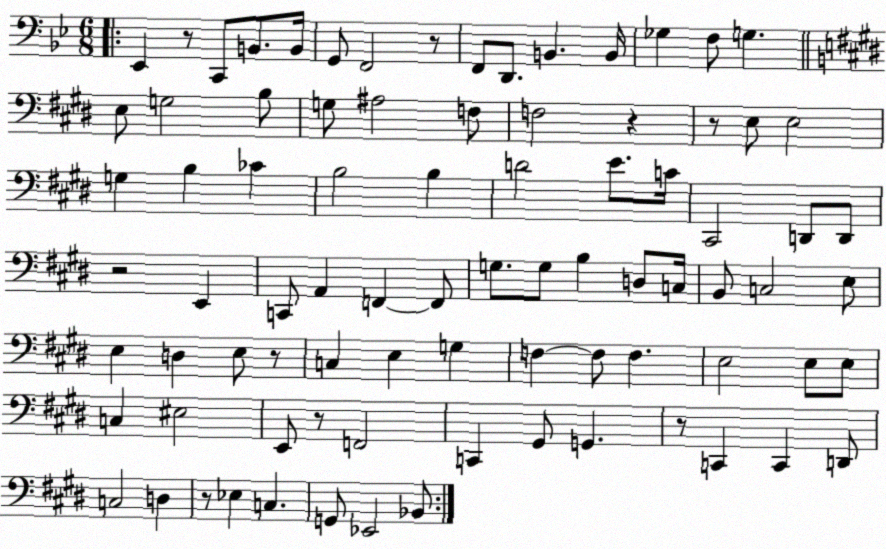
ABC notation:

X:1
T:
M:6/8
L:1/8
K:Bb clef=bass
|: E,,2 z C,, =B,,3/2 =B,,/2 | G,, F,,4 z | F,, D,,3/2 =B,,3 =B,,/2 | _G,2 F, =G,3 ||
K:E clef=bass
E, =G,4 B, | =G, ^A,4 =F, | =F,4 z2 | z E, E,4 |
=G,2 B,2 _C2 | B,4 B,2 | =D4 E3/2 =C/2 | C,,4 =D,, =D,, |
z4 E,,2 | =C,, A,,2 =F,,2- =F,, | =G,3/2 =G, B,2 =D, =C,/2 | B,, =C,4 E, |
E,2 =D,2 E, z | =C,2 E,2 =G,2 | =F,2- =F, =F,3 | E,4 E, E, |
=C,2 ^E,4 | E,, z =F,,4 | =C,,2 G,, =G,,3 | z =C,,2 =C,,2 =D,, |
=C,4 =D,2 | z _E,2 =C,3 | =G,, _E,,4 _B,, :|